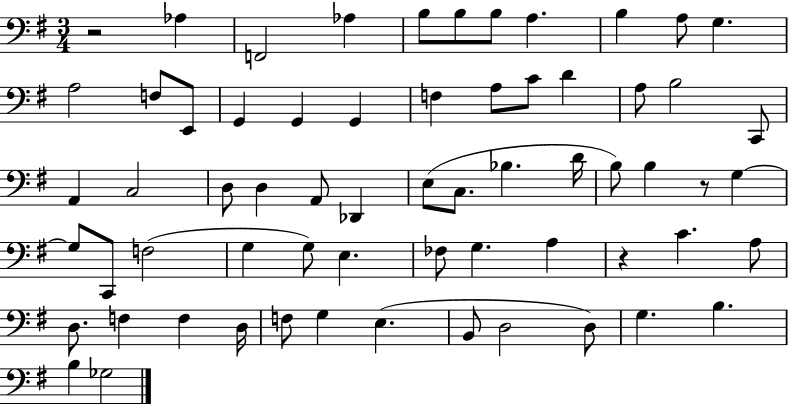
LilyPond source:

{
  \clef bass
  \numericTimeSignature
  \time 3/4
  \key g \major
  r2 aes4 | f,2 aes4 | b8 b8 b8 a4. | b4 a8 g4. | \break a2 f8 e,8 | g,4 g,4 g,4 | f4 a8 c'8 d'4 | a8 b2 c,8 | \break a,4 c2 | d8 d4 a,8 des,4 | e8( c8. bes4. d'16 | b8) b4 r8 g4~ | \break g8 c,8 f2( | g4 g8) e4. | fes8 g4. a4 | r4 c'4. a8 | \break d8. f4 f4 d16 | f8 g4 e4.( | b,8 d2 d8) | g4. b4. | \break b4 ges2 | \bar "|."
}